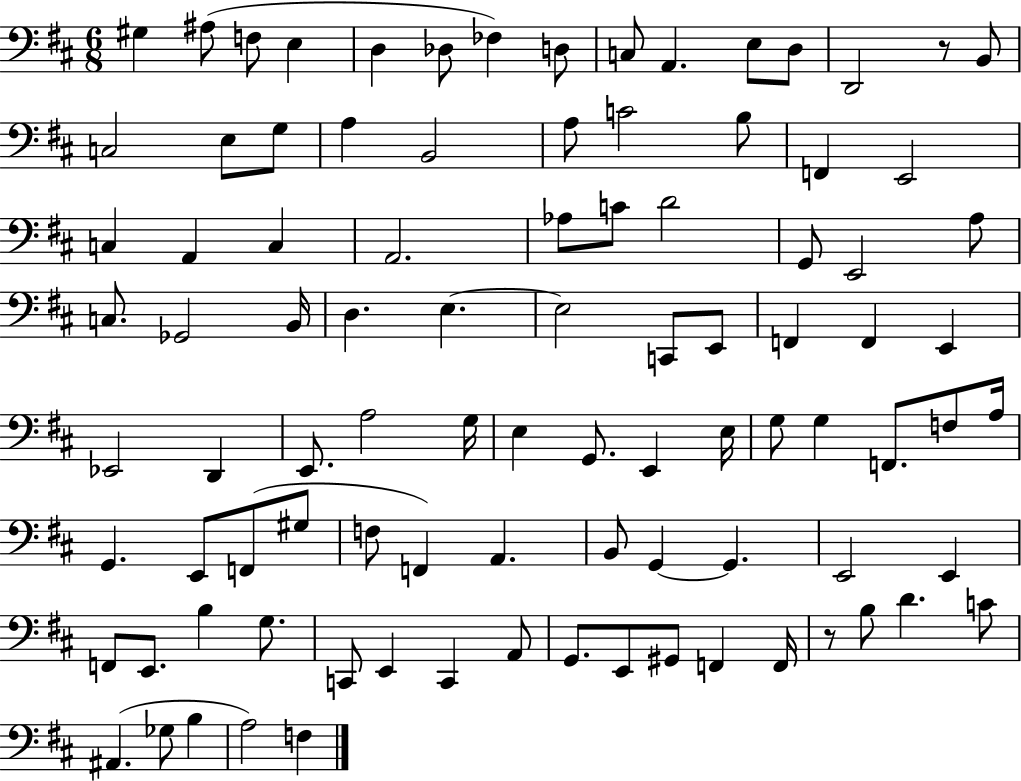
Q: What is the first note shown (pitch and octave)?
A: G#3